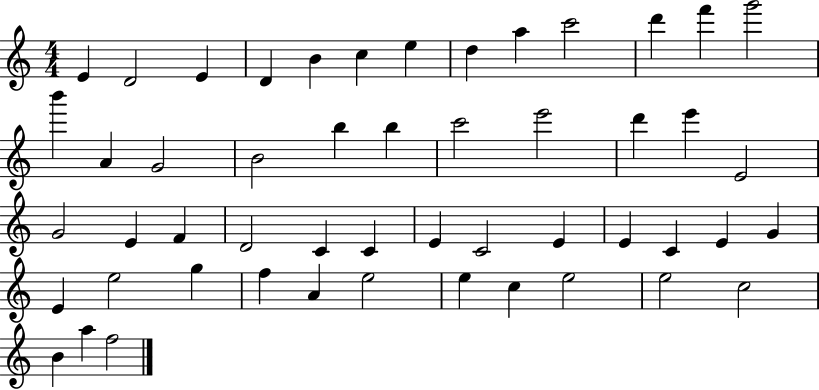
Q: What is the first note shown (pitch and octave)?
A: E4